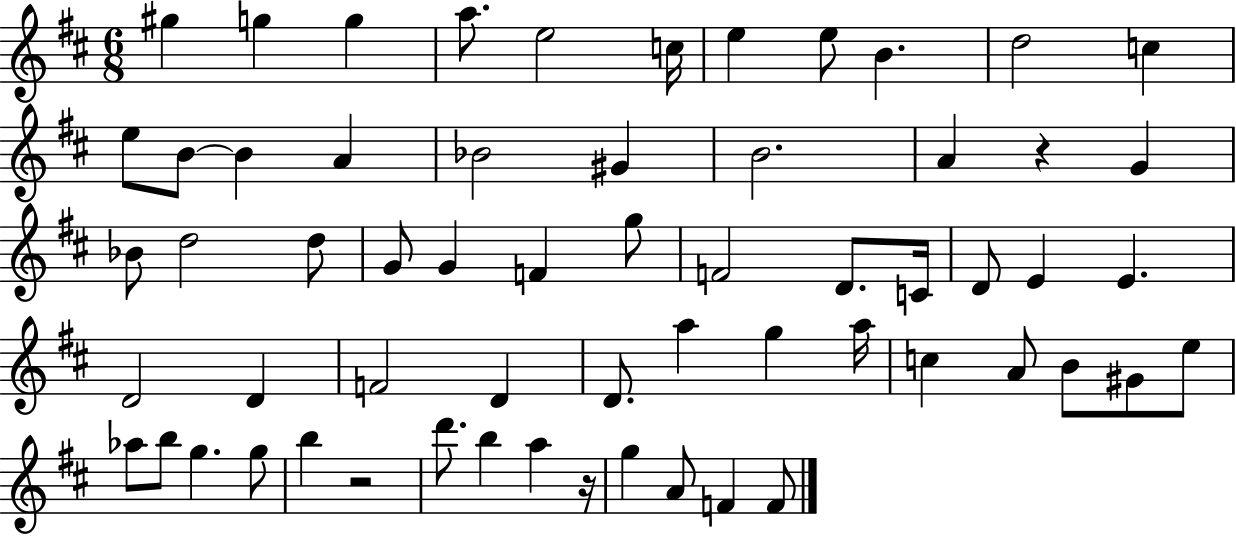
X:1
T:
M:6/8
L:1/8
K:D
^g2 =g2 =g2 | a3/2 e4 =c/2 | e2 e B3 | d4 =c2 |
e B- B2 A2 | _B4 ^G2 | B6 | A2 z2 G2 |
_B d4 d | G G2 =F2 g | =F4 D3/2 =C/2 | D E2 E3 |
D4 D2 | =F4 D2 | D3/2 a2 g2 a/2 | =c2 A B ^G e |
_a b g3 g | b2 z4 | d'3/2 b2 a2 z/2 | g2 A =F2 =F |]